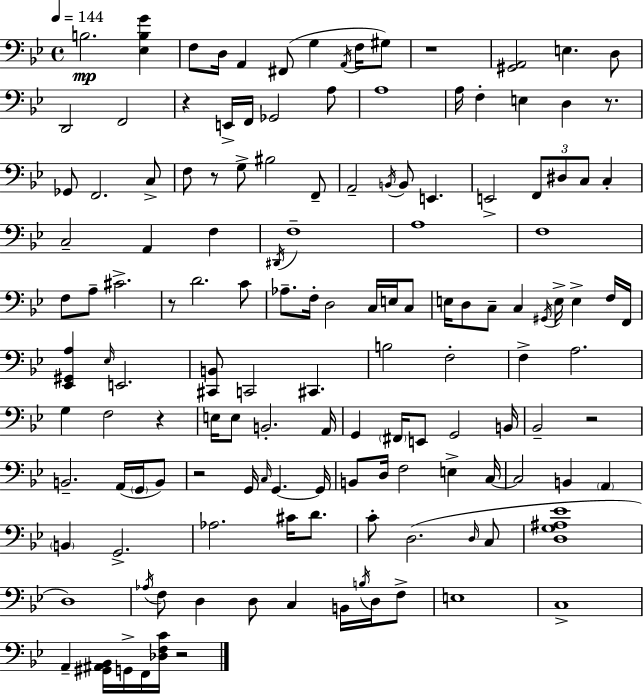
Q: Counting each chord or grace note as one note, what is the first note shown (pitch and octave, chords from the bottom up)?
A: B3